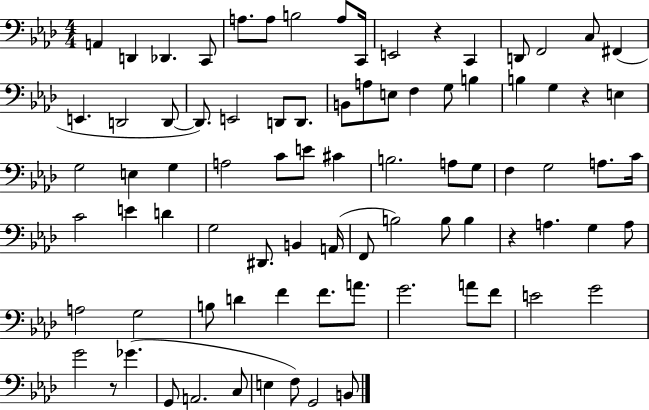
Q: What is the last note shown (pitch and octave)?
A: B2